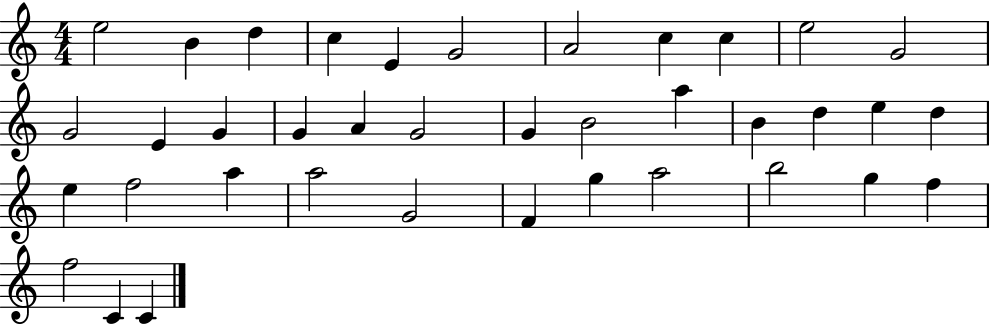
X:1
T:
M:4/4
L:1/8
K:C
e4 B2 d2 | c2 E2 G4 | A4 c2 c2 | e4 G4 |
G4 E2 G2 | G2 A2 G4 | G2 B4 a2 | B2 d2 e2 d2 |
e2 f4 a2 | a4 G4 | F2 g2 a4 | b4 g2 f2 |
f4 C2 C2 |]